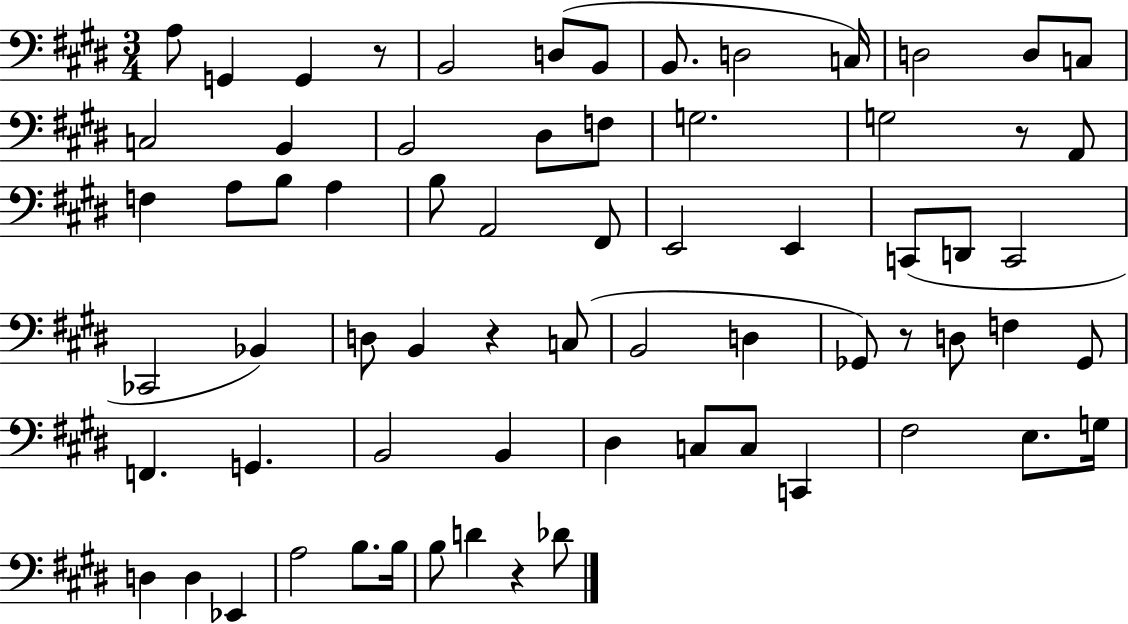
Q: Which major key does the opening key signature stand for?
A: E major